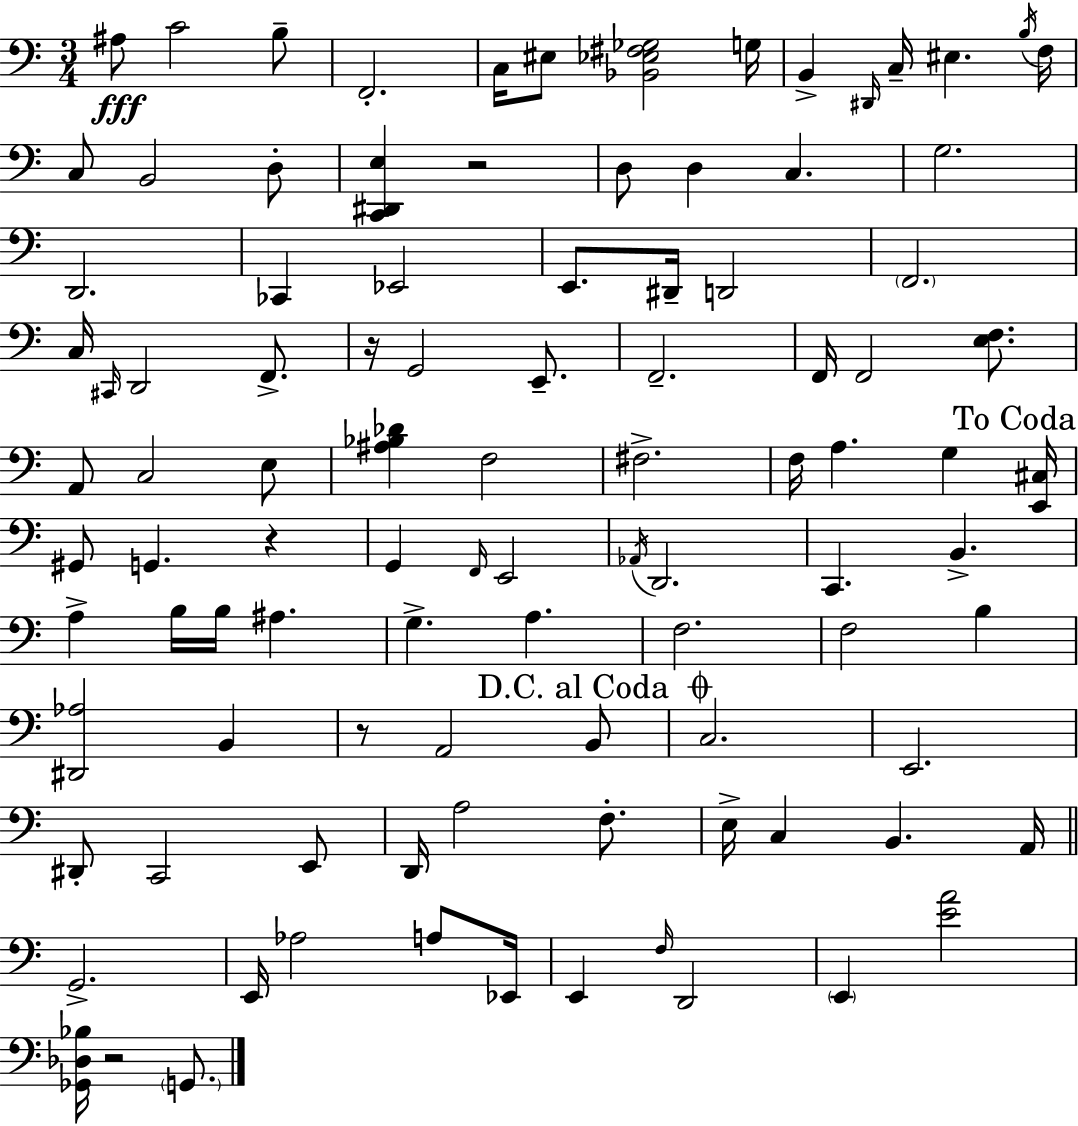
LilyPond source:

{
  \clef bass
  \numericTimeSignature
  \time 3/4
  \key a \minor
  ais8\fff c'2 b8-- | f,2.-. | c16 eis8 <bes, ees fis ges>2 g16 | b,4-> \grace { dis,16 } c16-- eis4. \acciaccatura { b16 } f16 | \break c8 b,2 d8-. | <c, dis, e>4 r2 | d8 d4 c4. | g2. | \break d,2. | ces,4 ees,2 | e,8. dis,16-- d,2 | \parenthesize f,2. | \break c16 \grace { cis,16 } d,2 f,8.-> | r16 g,2 e,8.-- | f,2.-- | f,16 f,2 <e f>8. | \break a,8 c2 e8 | <ais bes des'>4 f2 | fis2.-> | f16 a4. g4 <e, cis>16 | \break \once \override Score.RehearsalMark.break-visibility = #begin-of-line-invisible \once \override Score.RehearsalMark.self-alignment-X = #RIGHT \mark "To Coda" gis,8 g,4. r4 | g,4 \grace { f,16 } e,2 | \acciaccatura { aes,16 } d,2. | c,4. b,4.-> | \break a4-> b16 b16 ais4. | g4.-> a4. | f2. | f2 b4 | \break <dis, aes>2 b,4 | r8 a,2 b,8 | \once \override Score.RehearsalMark.break-visibility = #begin-of-line-invisible \once \override Score.RehearsalMark.self-alignment-X = #RIGHT \mark "D.C. al Coda" <>^\markup { \musicglyph "scripts.coda" } c2. | e,2. | \break dis,8-. c,2 e,8 | d,16 a2 f8.-. | e16-> c4 b,4. a,16 | \bar "||" \break \key a \minor g,2.-> | e,16 aes2 a8 ees,16 | e,4 \grace { f16 } d,2 | \parenthesize e,4 <e' a'>2 | \break <ges, des bes>16 r2 \parenthesize g,8. | \bar "|."
}